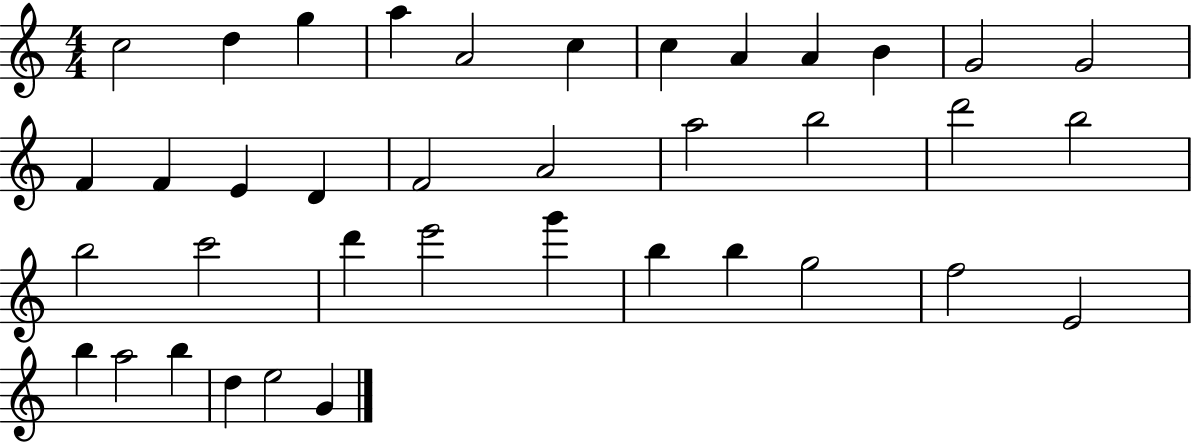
C5/h D5/q G5/q A5/q A4/h C5/q C5/q A4/q A4/q B4/q G4/h G4/h F4/q F4/q E4/q D4/q F4/h A4/h A5/h B5/h D6/h B5/h B5/h C6/h D6/q E6/h G6/q B5/q B5/q G5/h F5/h E4/h B5/q A5/h B5/q D5/q E5/h G4/q